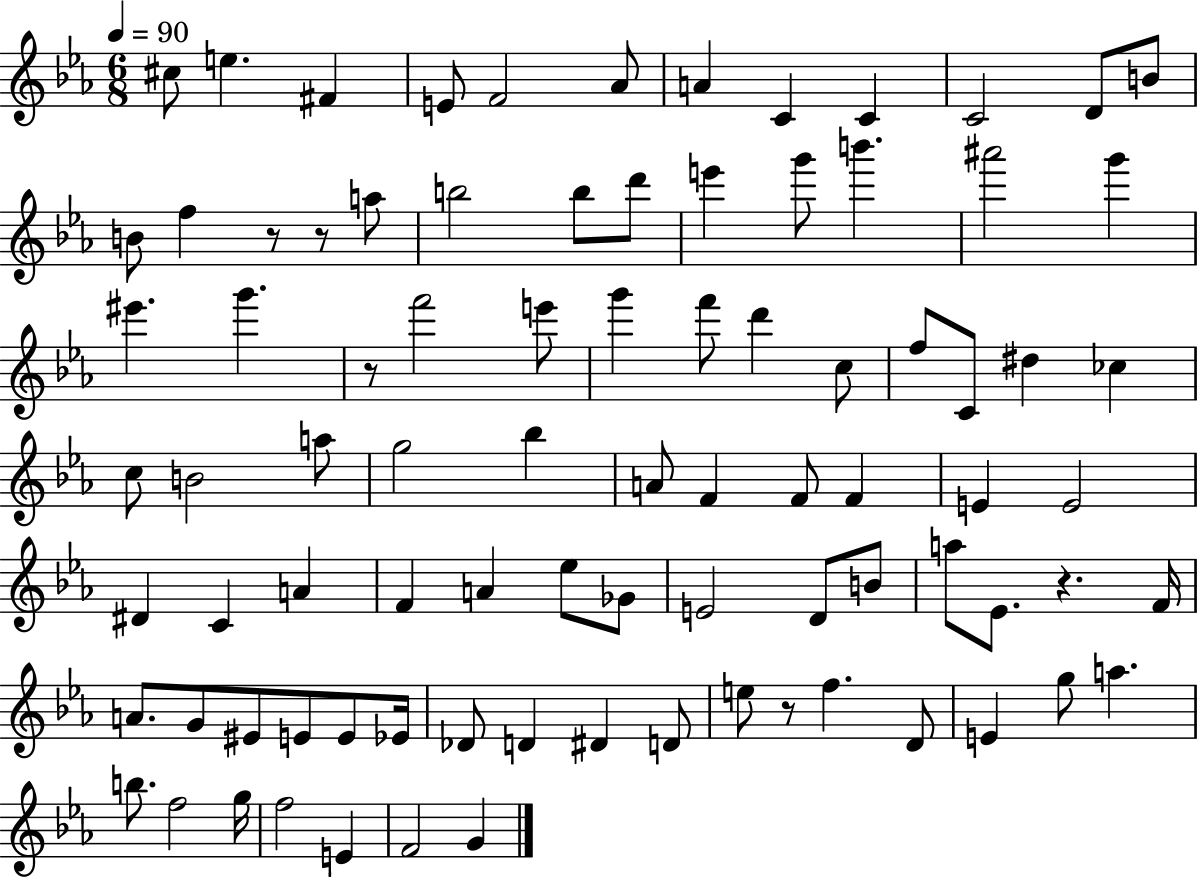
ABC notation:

X:1
T:
M:6/8
L:1/8
Q:1/4=90
K:Eb
^c =e3 ^F2 | =E F4 A | =A2 C2 C2 | C4 D =B |
=B f2 z z =a | =b4 =b d' | =e'2 g' =b'3 | ^a'4 g'2 |
^e'3 g'3 | z f'4 =e' | g'2 f' d'2 c | f C ^d2 _c2 |
c =B4 =a | g4 b2 | =A F2 F F2 | =E2 =E4 |
^D2 C2 =A2 | F2 =A2 e _G | =E4 D =B | =a E3/2 z3 F/2 |
=A3/2 G ^E =E =E _E/2 | _D =D2 ^D2 =D | =e z f3 D | =E2 g =a3 |
=b3/2 f4 g/2 | f4 =E2 | F4 G2 |]